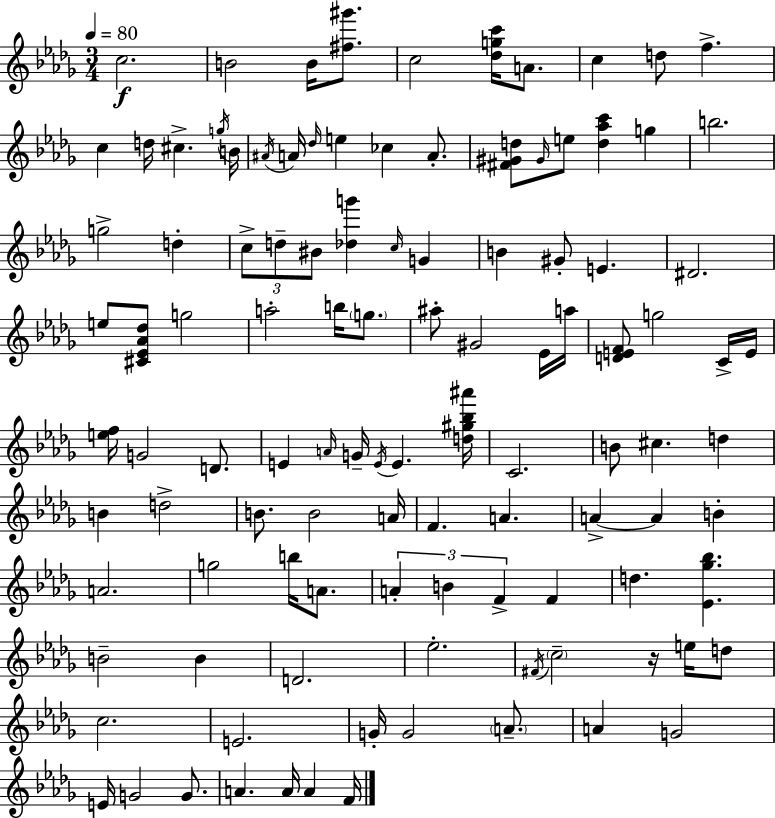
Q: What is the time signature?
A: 3/4